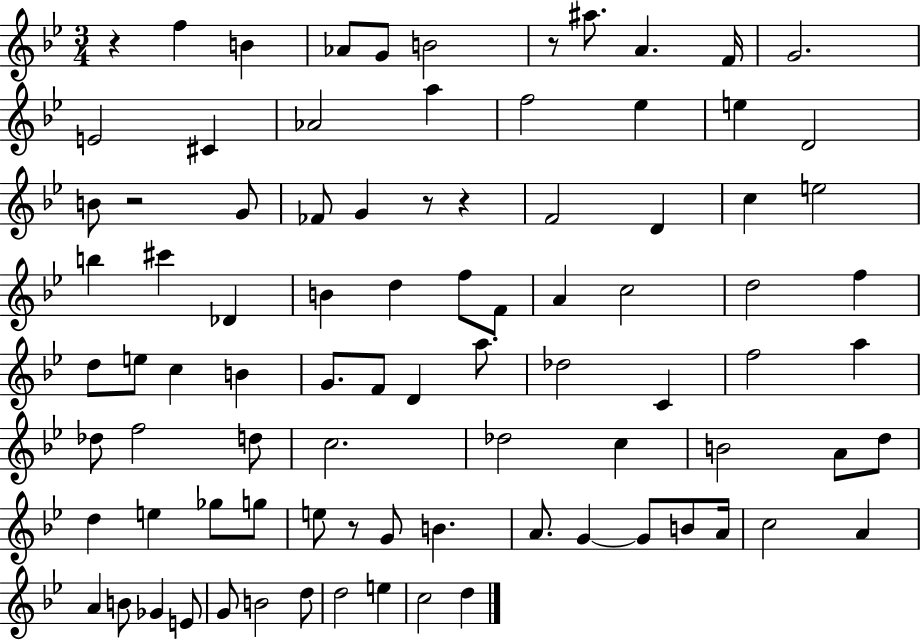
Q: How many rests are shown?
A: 6